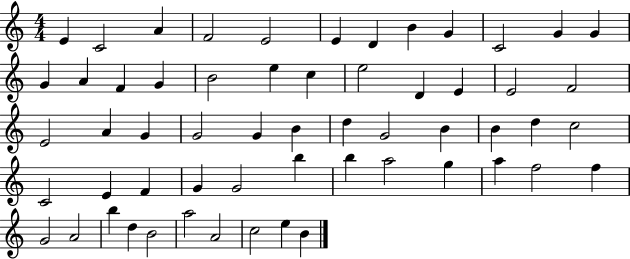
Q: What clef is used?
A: treble